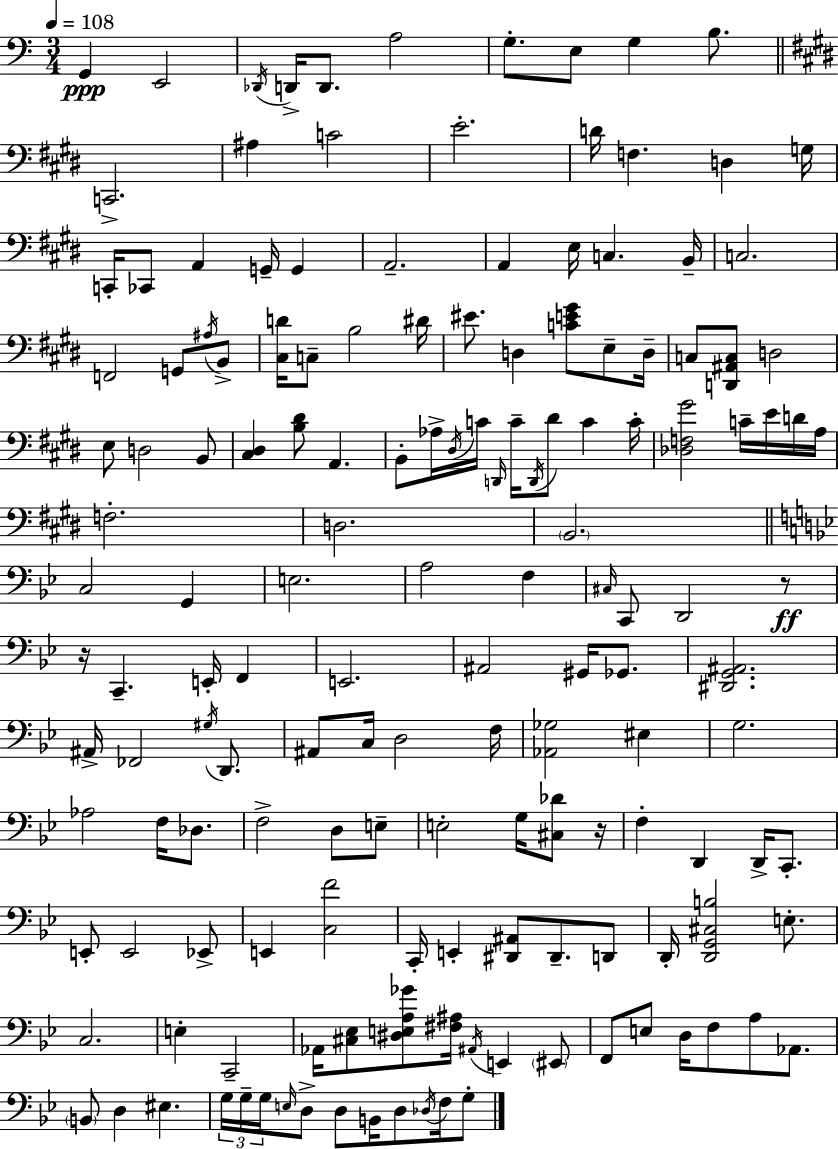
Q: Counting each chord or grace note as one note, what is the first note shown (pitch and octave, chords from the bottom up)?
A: G2